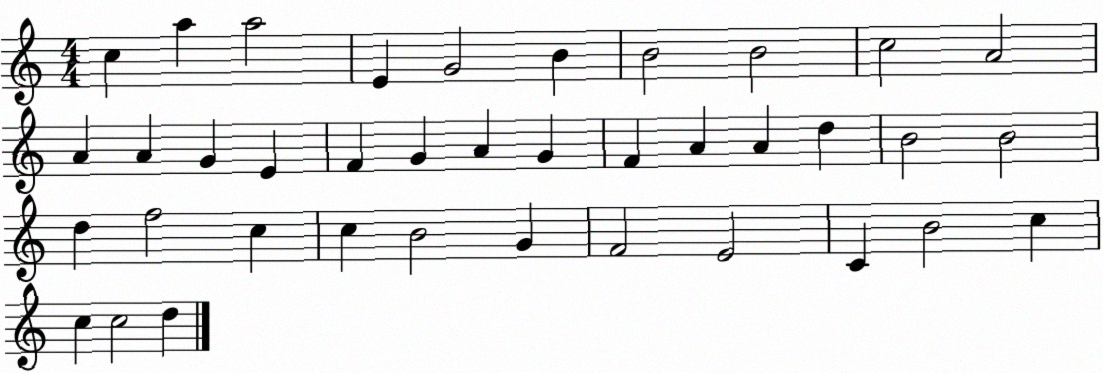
X:1
T:
M:4/4
L:1/8
K:C
c2 a2 a4 | E2 G4 B2 | B4 B4 | c4 A4 |
A2 A2 G2 E2 | F2 G2 A2 G2 | F2 A2 A2 d2 | B4 B4 |
d2 f4 c2 | c2 B4 G2 | F4 E4 | C2 B4 c2 |
c2 c4 d2 |]